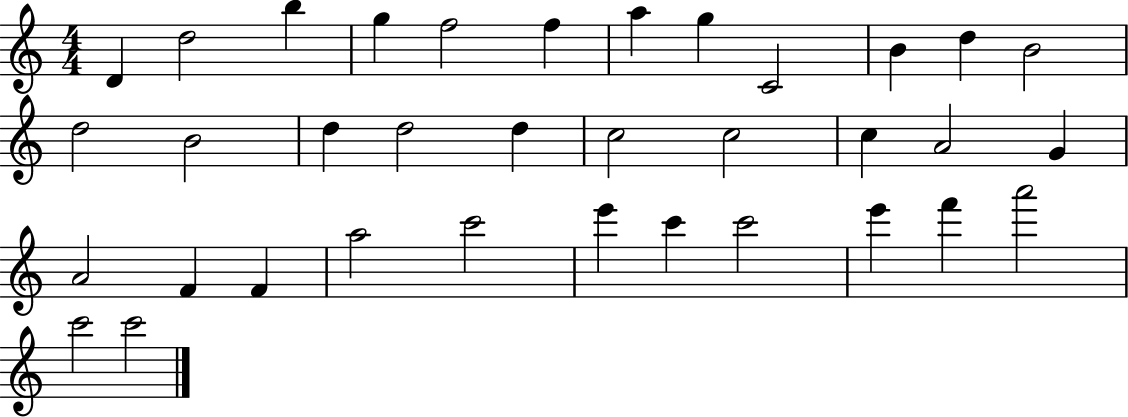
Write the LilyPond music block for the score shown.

{
  \clef treble
  \numericTimeSignature
  \time 4/4
  \key c \major
  d'4 d''2 b''4 | g''4 f''2 f''4 | a''4 g''4 c'2 | b'4 d''4 b'2 | \break d''2 b'2 | d''4 d''2 d''4 | c''2 c''2 | c''4 a'2 g'4 | \break a'2 f'4 f'4 | a''2 c'''2 | e'''4 c'''4 c'''2 | e'''4 f'''4 a'''2 | \break c'''2 c'''2 | \bar "|."
}